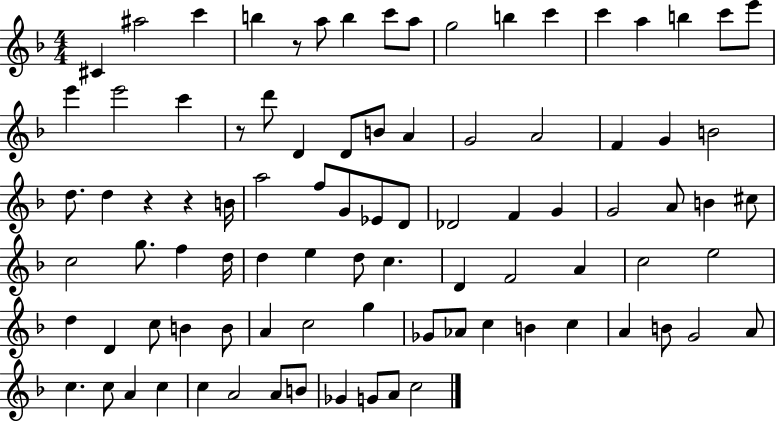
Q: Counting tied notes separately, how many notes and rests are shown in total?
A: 90